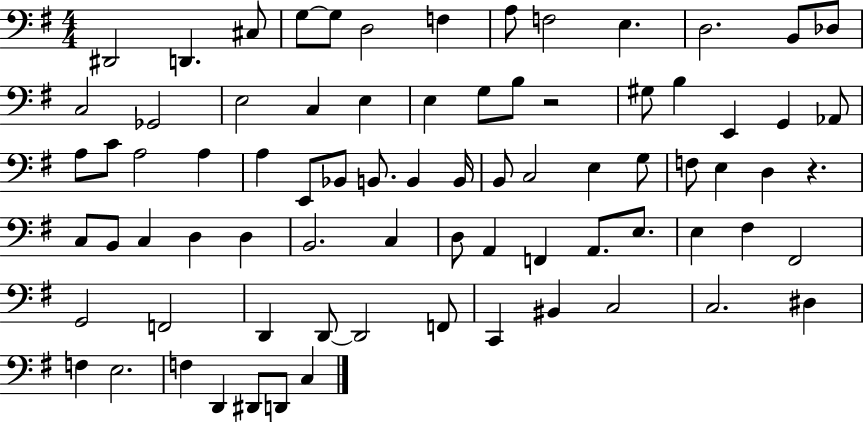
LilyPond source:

{
  \clef bass
  \numericTimeSignature
  \time 4/4
  \key g \major
  dis,2 d,4. cis8 | g8~ g8 d2 f4 | a8 f2 e4. | d2. b,8 des8 | \break c2 ges,2 | e2 c4 e4 | e4 g8 b8 r2 | gis8 b4 e,4 g,4 aes,8 | \break a8 c'8 a2 a4 | a4 e,8 bes,8 b,8. b,4 b,16 | b,8 c2 e4 g8 | f8 e4 d4 r4. | \break c8 b,8 c4 d4 d4 | b,2. c4 | d8 a,4 f,4 a,8. e8. | e4 fis4 fis,2 | \break g,2 f,2 | d,4 d,8~ d,2 f,8 | c,4 bis,4 c2 | c2. dis4 | \break f4 e2. | f4 d,4 dis,8 d,8 c4 | \bar "|."
}